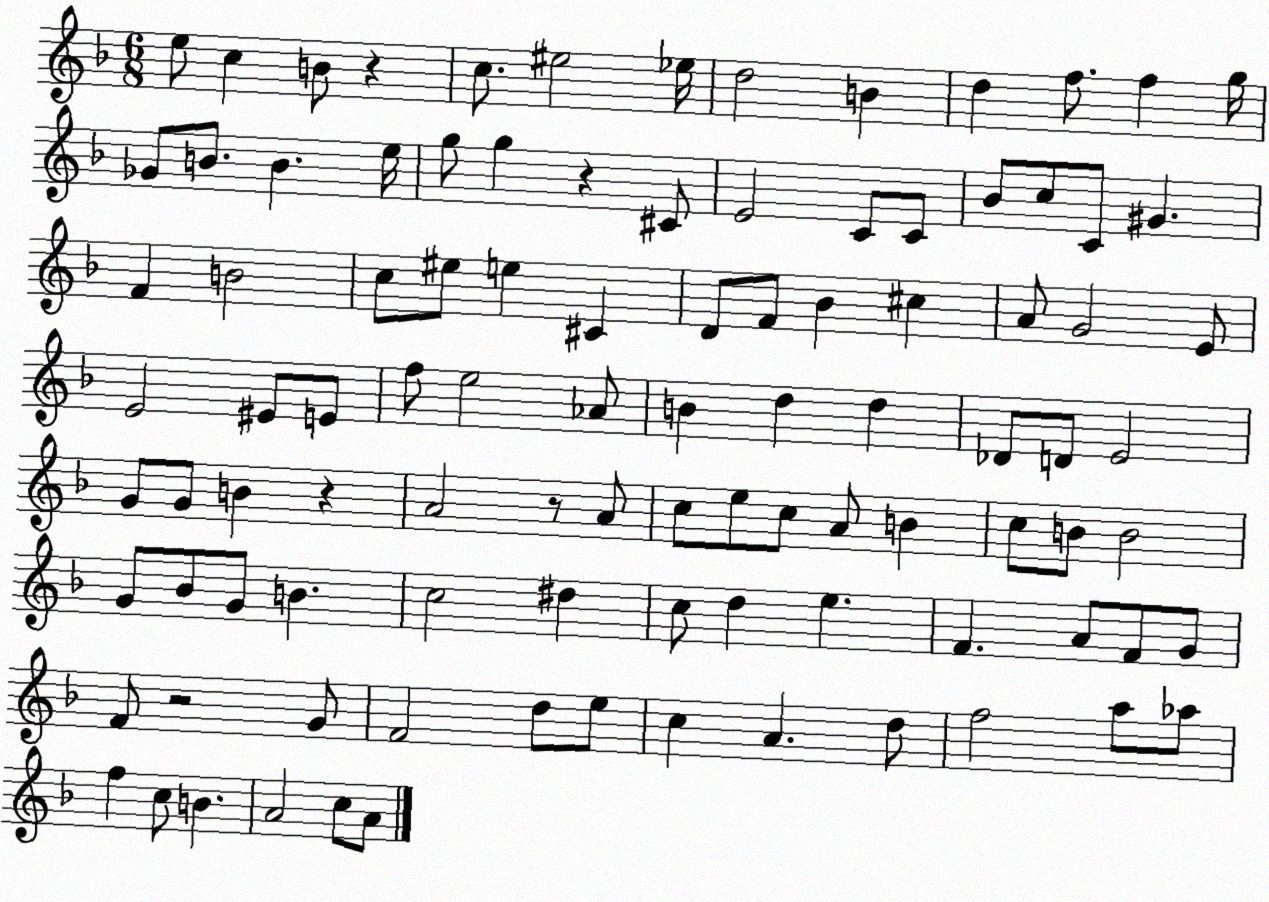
X:1
T:
M:6/8
L:1/8
K:F
e c2 =B z2 | c3/2 ^e4 _e/2 | d4 =B2 | d2 f3/2 f2 g/2 |
_G =B3/2 =B3 e/2 | g g2 z2 ^C | E4 C C | B c C ^G3 |
F2 =B4 | c ^e =e2 ^C2 | D F B2 ^c2 | A G4 E |
E4 ^E =E | f e4 _A | =B2 d2 d2 | _D =D E4 |
G G =B2 z2 | A4 z A | c e c A =B2 | c =B =B4 |
G B G =B3 | c4 ^d2 | c d2 e3 | F3 A F G |
F z4 G | F4 d e | c2 A3 d | f4 a _a |
f2 c =B3 | A4 c A |]